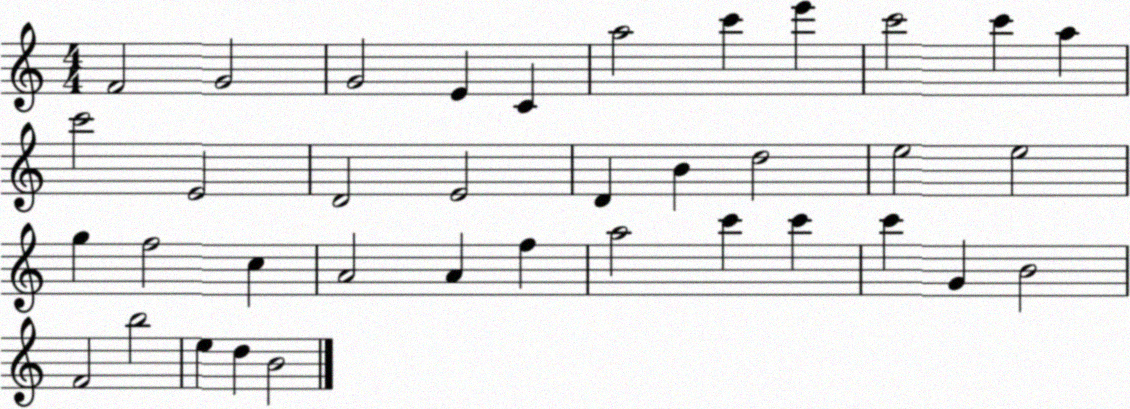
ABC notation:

X:1
T:
M:4/4
L:1/8
K:C
F4 G4 | G4 E2 C2 | a4 c'2 e'2 | c'4 c'2 a2 |
c'4 E4 | D4 E4 | D2 B2 d4 | e4 e4 |
g2 f4 c2 | A4 A2 f2 | a4 c'2 c'2 | c'2 G2 B4 |
F4 b4 | e2 d2 B4 |]